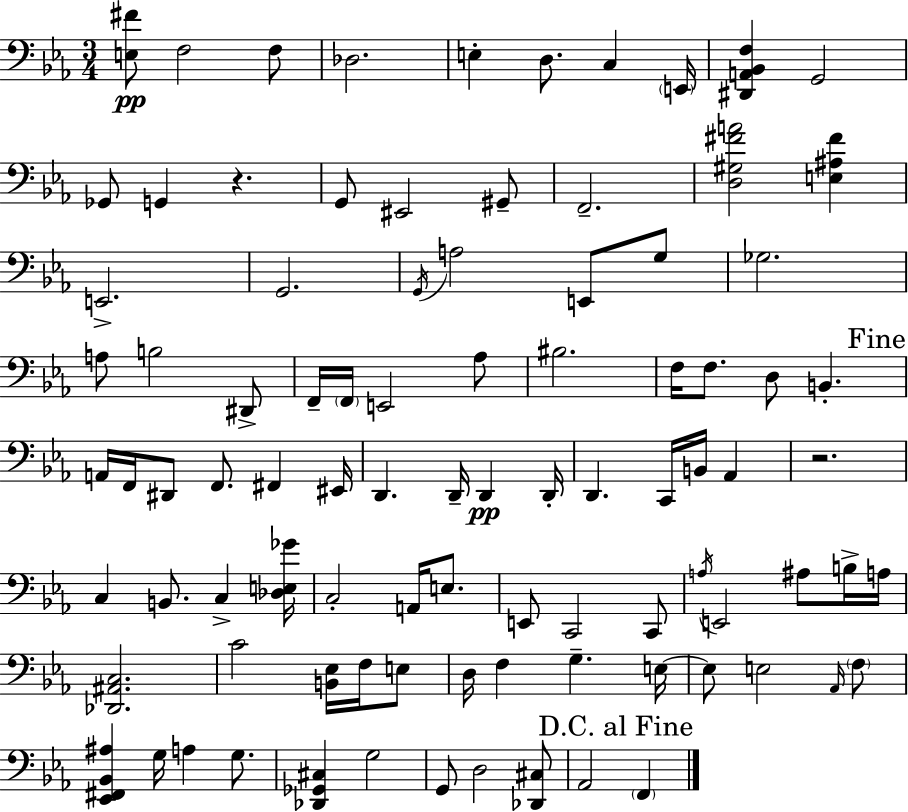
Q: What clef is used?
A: bass